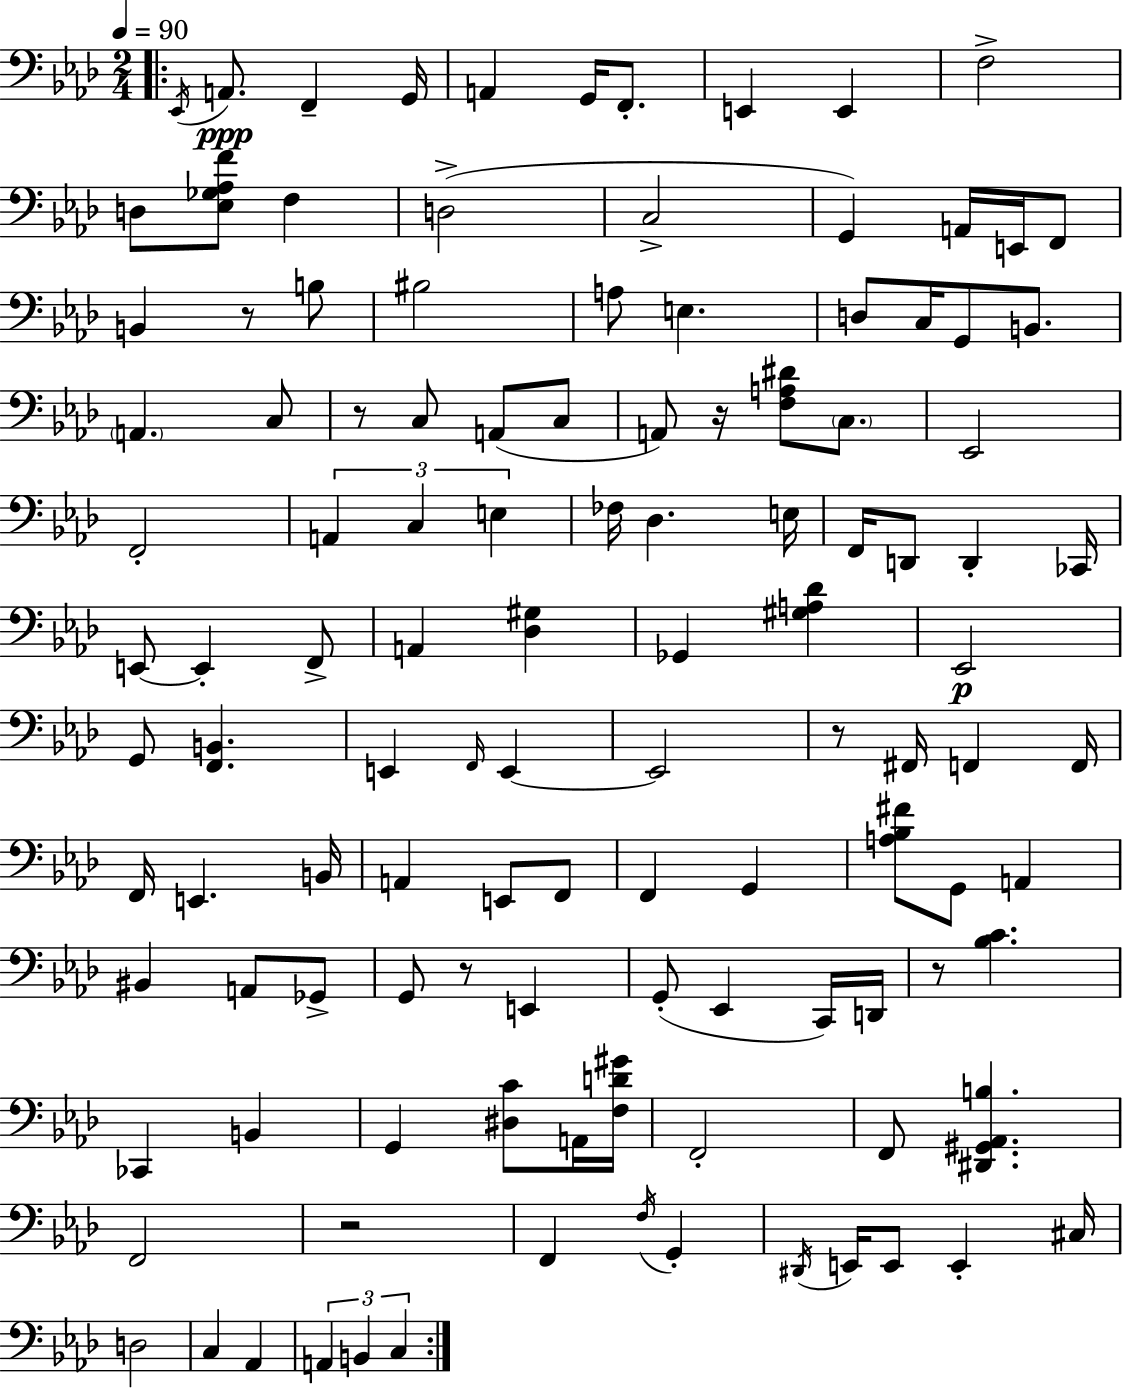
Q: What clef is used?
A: bass